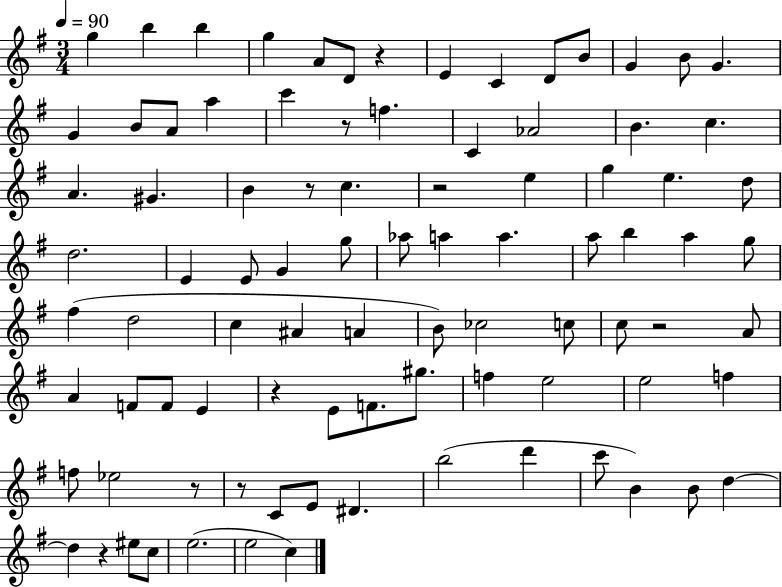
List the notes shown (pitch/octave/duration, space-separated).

G5/q B5/q B5/q G5/q A4/e D4/e R/q E4/q C4/q D4/e B4/e G4/q B4/e G4/q. G4/q B4/e A4/e A5/q C6/q R/e F5/q. C4/q Ab4/h B4/q. C5/q. A4/q. G#4/q. B4/q R/e C5/q. R/h E5/q G5/q E5/q. D5/e D5/h. E4/q E4/e G4/q G5/e Ab5/e A5/q A5/q. A5/e B5/q A5/q G5/e F#5/q D5/h C5/q A#4/q A4/q B4/e Cb5/h C5/e C5/e R/h A4/e A4/q F4/e F4/e E4/q R/q E4/e F4/e. G#5/e. F5/q E5/h E5/h F5/q F5/e Eb5/h R/e R/e C4/e E4/e D#4/q. B5/h D6/q C6/e B4/q B4/e D5/q D5/q R/q E#5/e C5/e E5/h. E5/h C5/q